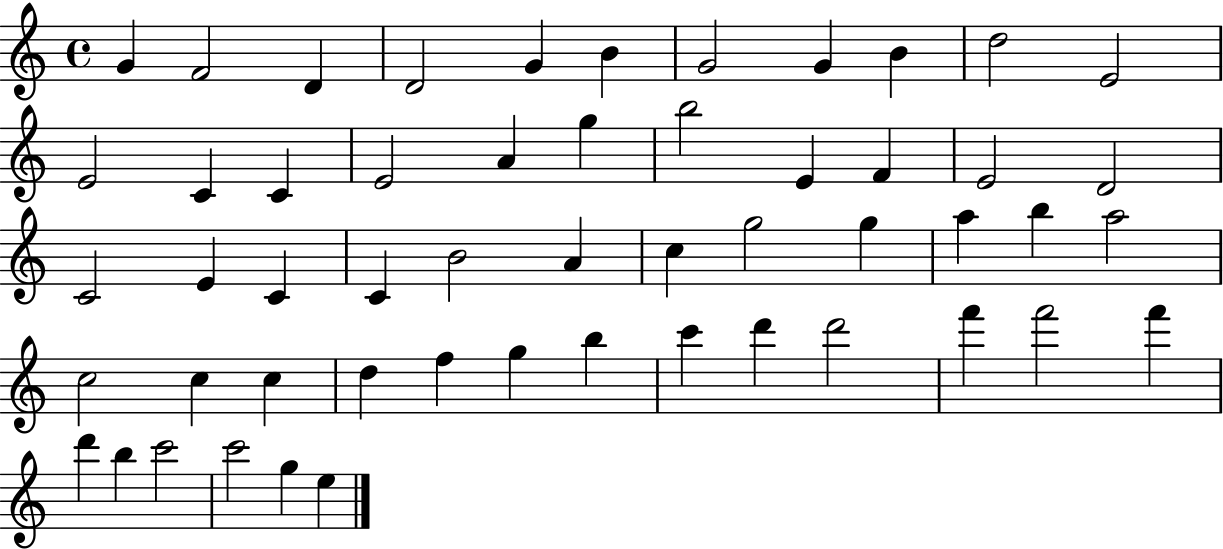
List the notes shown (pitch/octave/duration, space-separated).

G4/q F4/h D4/q D4/h G4/q B4/q G4/h G4/q B4/q D5/h E4/h E4/h C4/q C4/q E4/h A4/q G5/q B5/h E4/q F4/q E4/h D4/h C4/h E4/q C4/q C4/q B4/h A4/q C5/q G5/h G5/q A5/q B5/q A5/h C5/h C5/q C5/q D5/q F5/q G5/q B5/q C6/q D6/q D6/h F6/q F6/h F6/q D6/q B5/q C6/h C6/h G5/q E5/q